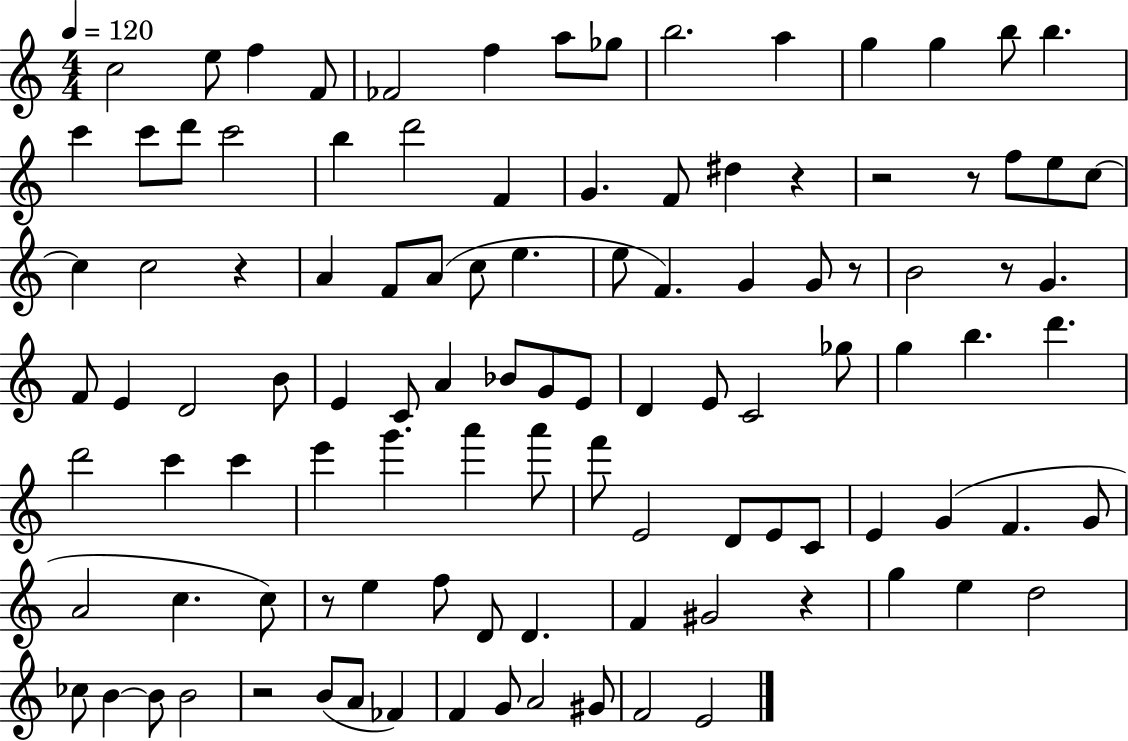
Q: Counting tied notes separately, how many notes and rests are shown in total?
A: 107